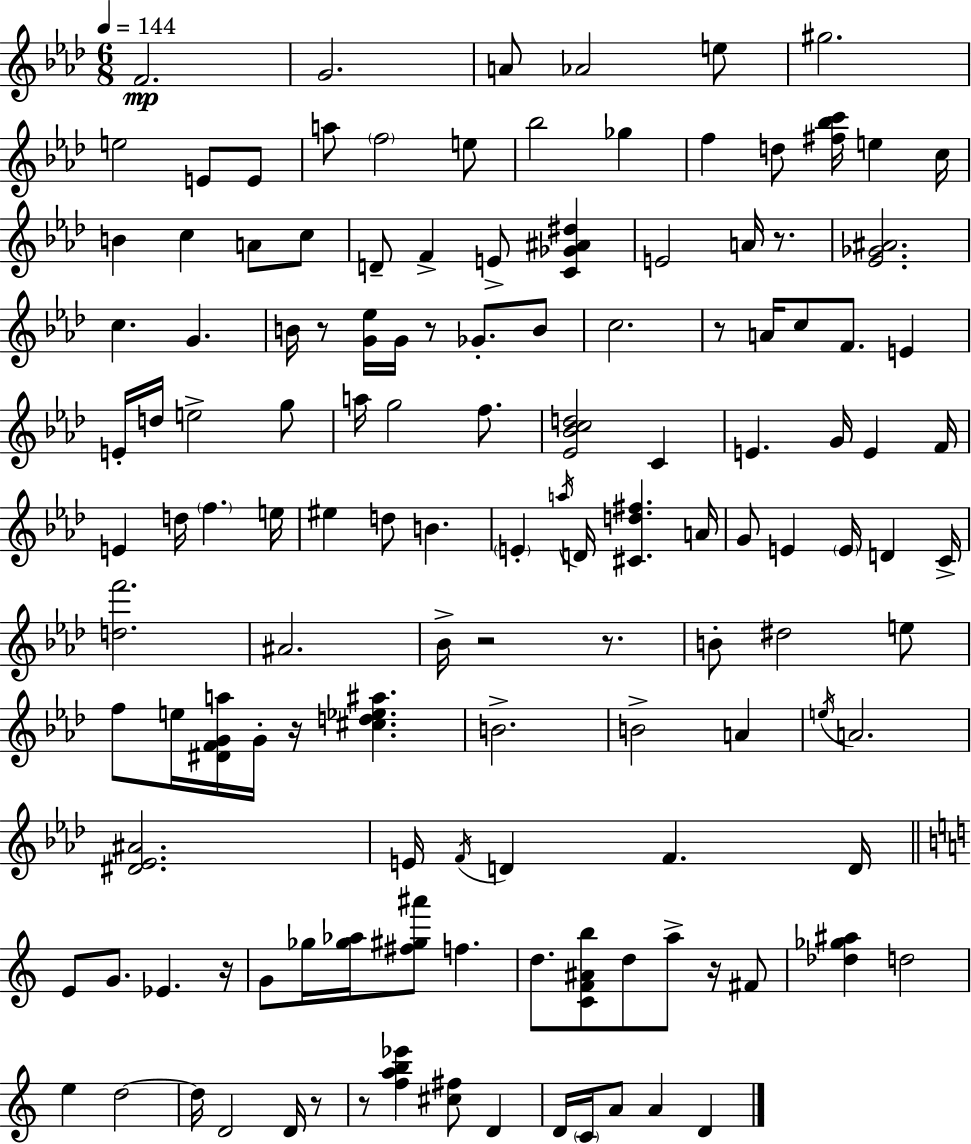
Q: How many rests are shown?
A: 11